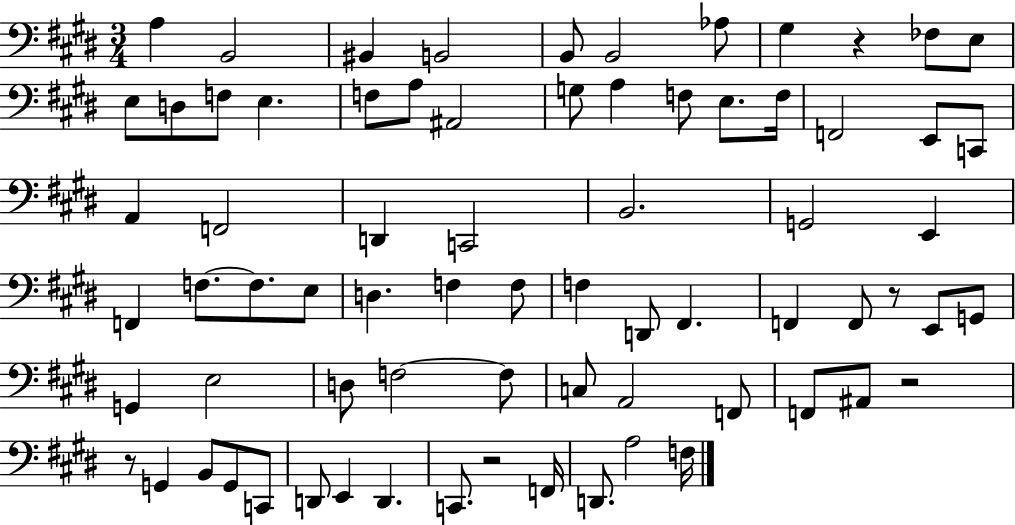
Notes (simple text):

A3/q B2/h B#2/q B2/h B2/e B2/h Ab3/e G#3/q R/q Fb3/e E3/e E3/e D3/e F3/e E3/q. F3/e A3/e A#2/h G3/e A3/q F3/e E3/e. F3/s F2/h E2/e C2/e A2/q F2/h D2/q C2/h B2/h. G2/h E2/q F2/q F3/e. F3/e. E3/e D3/q. F3/q F3/e F3/q D2/e F#2/q. F2/q F2/e R/e E2/e G2/e G2/q E3/h D3/e F3/h F3/e C3/e A2/h F2/e F2/e A#2/e R/h R/e G2/q B2/e G2/e C2/e D2/e E2/q D2/q. C2/e. R/h F2/s D2/e. A3/h F3/s